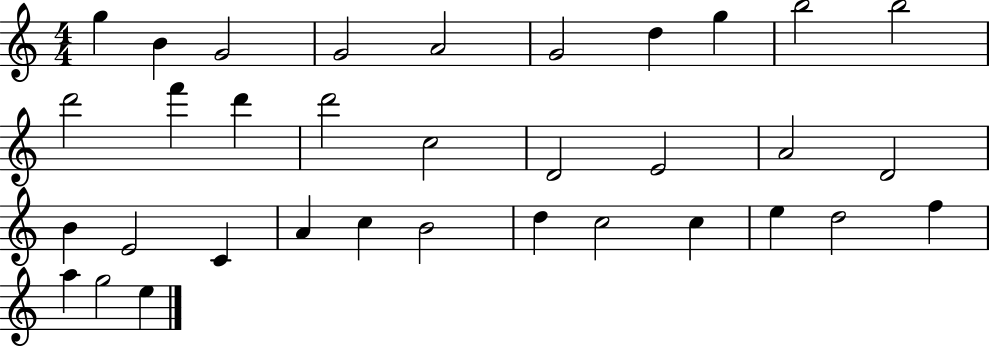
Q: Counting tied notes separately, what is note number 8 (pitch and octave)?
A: G5